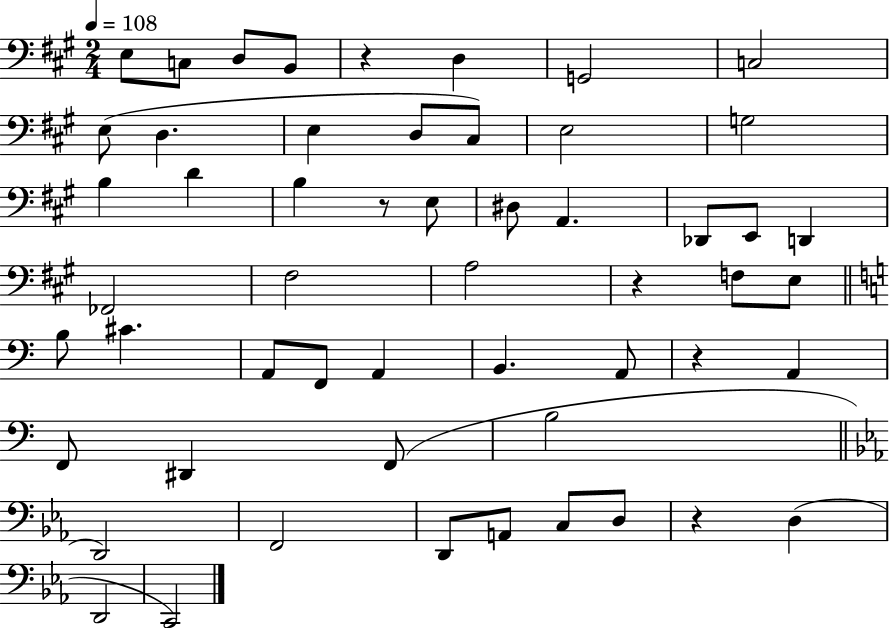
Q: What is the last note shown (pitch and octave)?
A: C2